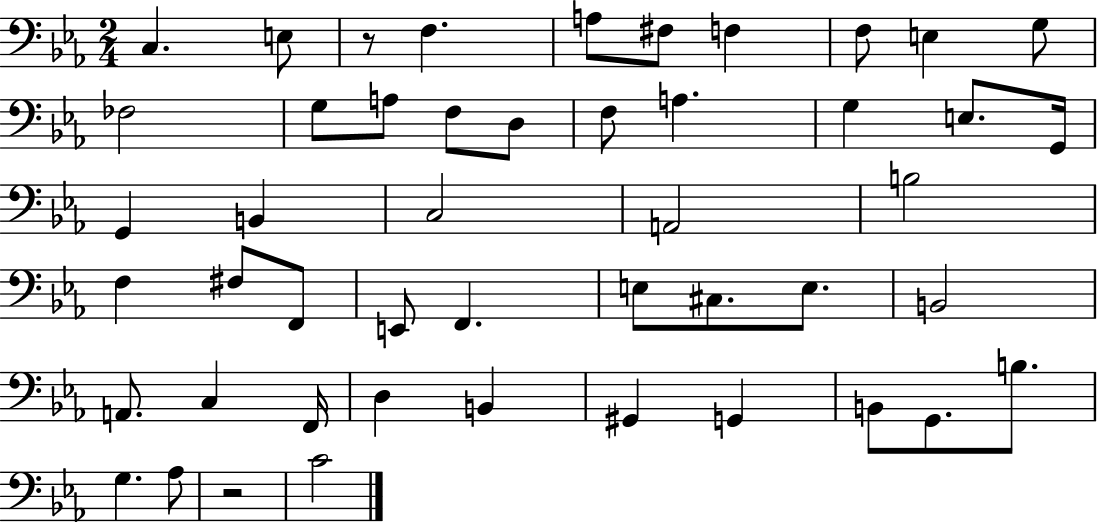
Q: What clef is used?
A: bass